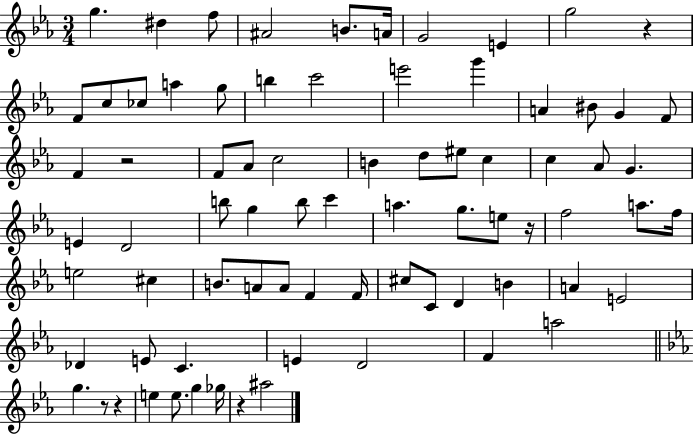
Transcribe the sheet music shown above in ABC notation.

X:1
T:
M:3/4
L:1/8
K:Eb
g3 ^d2 f | ^A4 =B3/2 =A/2 | G4 =E2 | g4 z2 |
F c _c =a2 g | =b2 c'4 | =e'4 g'2 | =A2 ^B G2 F |
F2 z4 | F A c4 | =B2 d ^e c2 | c2 A G3 |
=E2 D4 | =b g2 =b c'2 | =a3 g3/2 =e z/2 | f4 =a3/2 f/2 |
=e4 ^c2 | =B3/2 =A =A F2 F/2 | ^c =C D2 =B2 | =A2 =E4 |
_D2 =E C3 | =E2 D4 | F2 =a4 ||
K:Eb
g3 z z2 | =e2 =e3/2 g2 _g/2 | z2 ^a4 |]